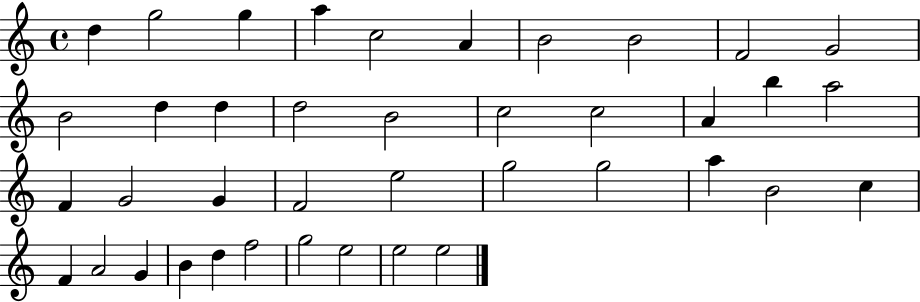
D5/q G5/h G5/q A5/q C5/h A4/q B4/h B4/h F4/h G4/h B4/h D5/q D5/q D5/h B4/h C5/h C5/h A4/q B5/q A5/h F4/q G4/h G4/q F4/h E5/h G5/h G5/h A5/q B4/h C5/q F4/q A4/h G4/q B4/q D5/q F5/h G5/h E5/h E5/h E5/h